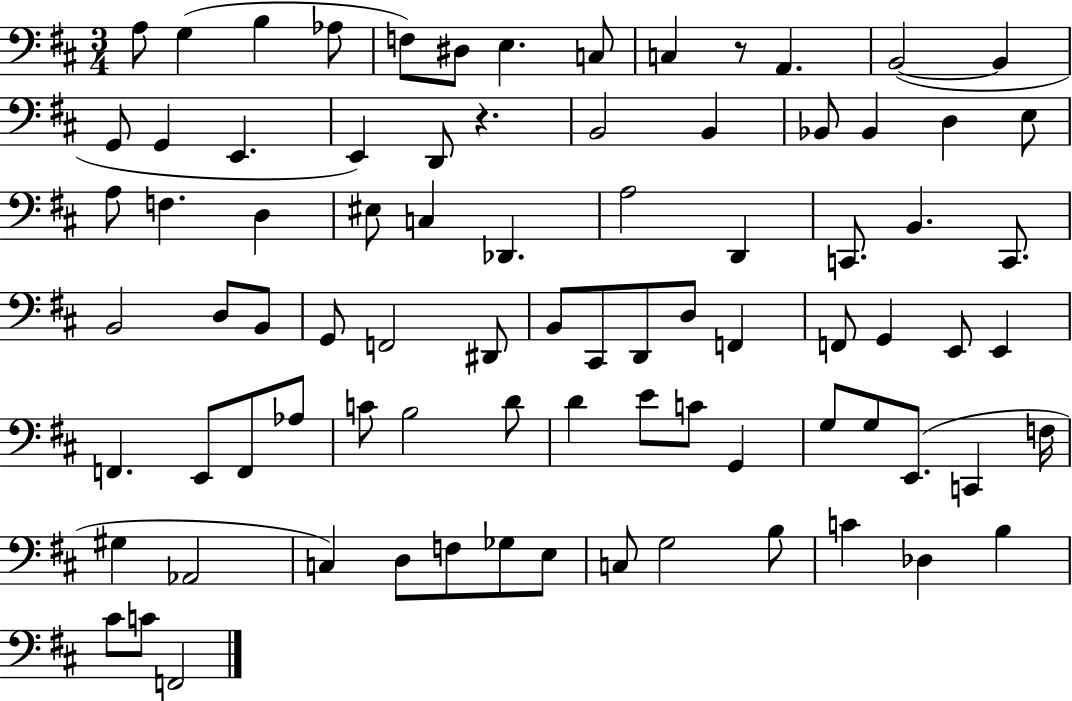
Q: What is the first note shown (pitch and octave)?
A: A3